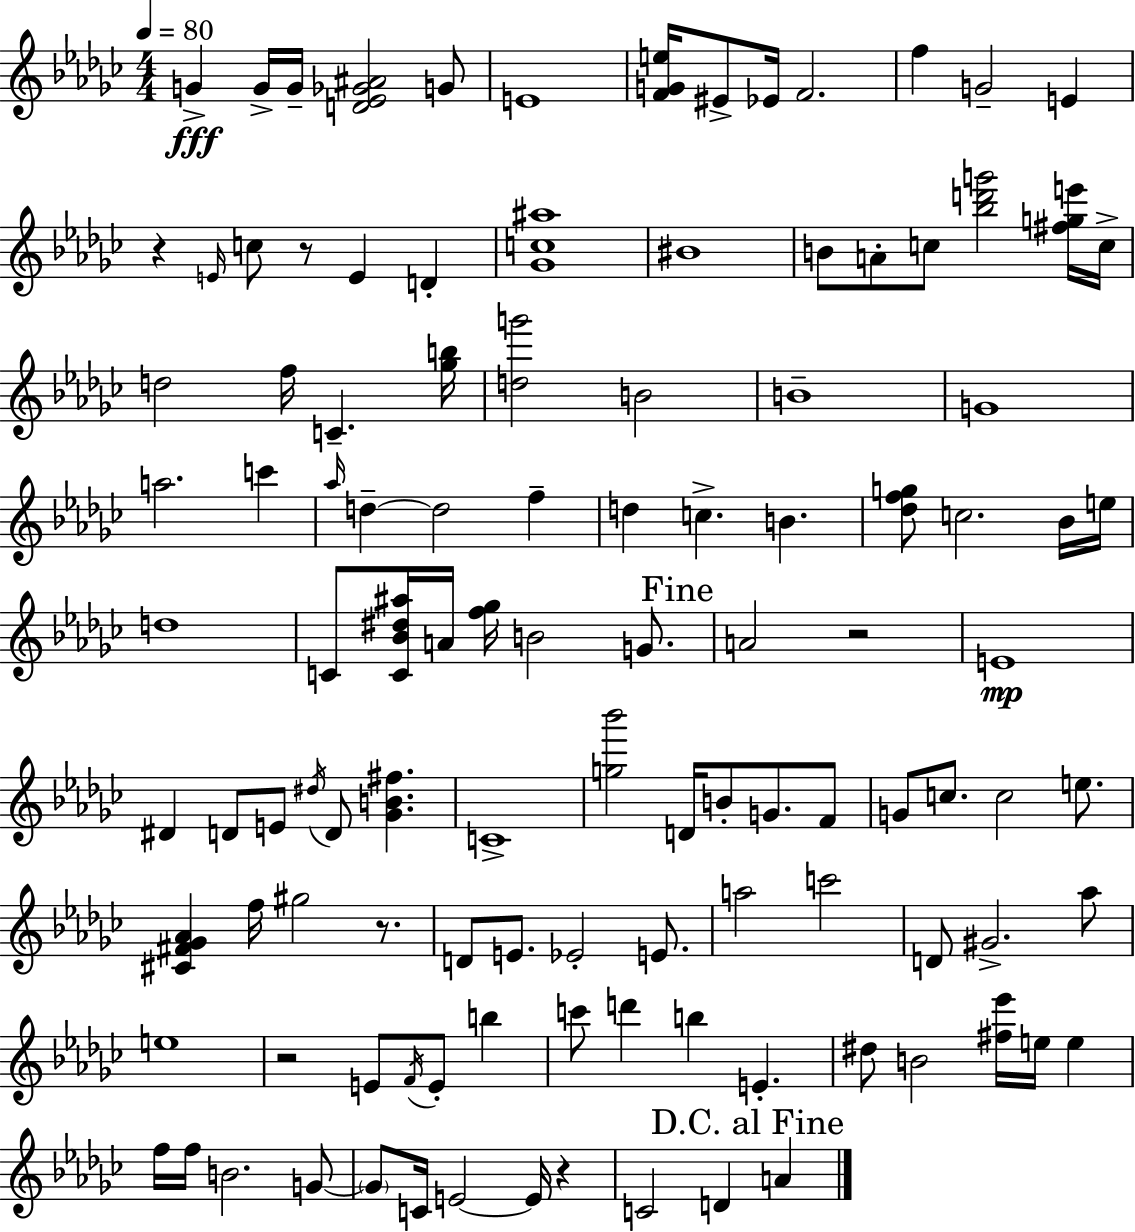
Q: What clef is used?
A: treble